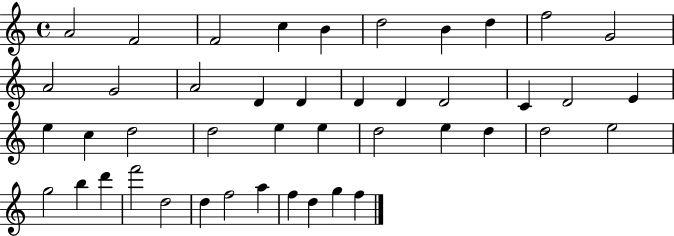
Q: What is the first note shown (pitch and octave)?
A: A4